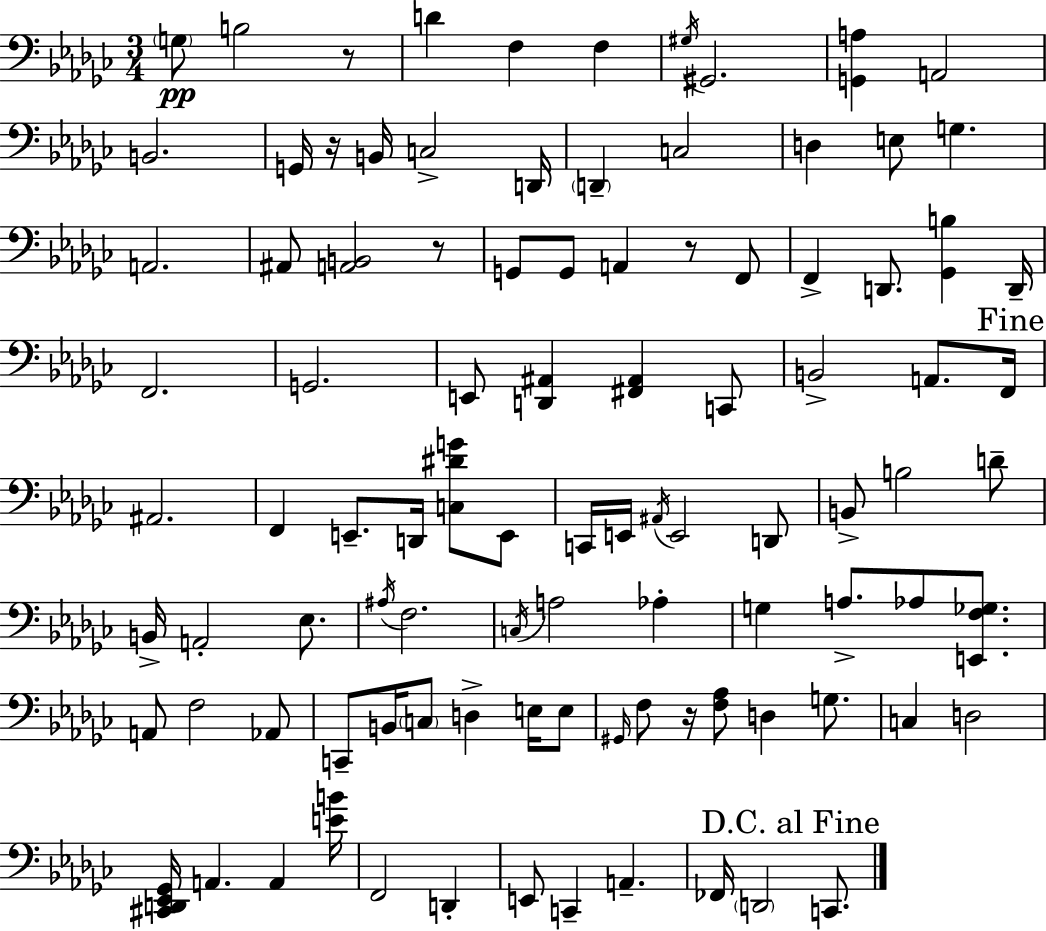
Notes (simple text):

G3/e B3/h R/e D4/q F3/q F3/q {G#3/s} G#2/h. [G2,A3]/q A2/h B2/h. G2/s R/s B2/s C3/h D2/s D2/q C3/h D3/q E3/e G3/q. A2/h. A#2/e [A2,B2]/h R/e G2/e G2/e A2/q R/e F2/e F2/q D2/e. [Gb2,B3]/q D2/s F2/h. G2/h. E2/e [D2,A#2]/q [F#2,A#2]/q C2/e B2/h A2/e. F2/s A#2/h. F2/q E2/e. D2/s [C3,D#4,G4]/e E2/e C2/s E2/s {A#2/s} E2/h D2/e B2/e B3/h D4/e B2/s A2/h Eb3/e. {A#3/s} F3/h. {C3/s} A3/h Ab3/q G3/q A3/e. Ab3/e [E2,F3,Gb3]/e. A2/e F3/h Ab2/e C2/e B2/s C3/e D3/q E3/s E3/e {G#2/s} F3/e R/s [F3,Ab3]/e D3/q G3/e. C3/q D3/h [C#2,D2,Eb2,Gb2]/s A2/q. A2/q [E4,B4]/s F2/h D2/q E2/e C2/q A2/q. Fb2/s D2/h C2/e.